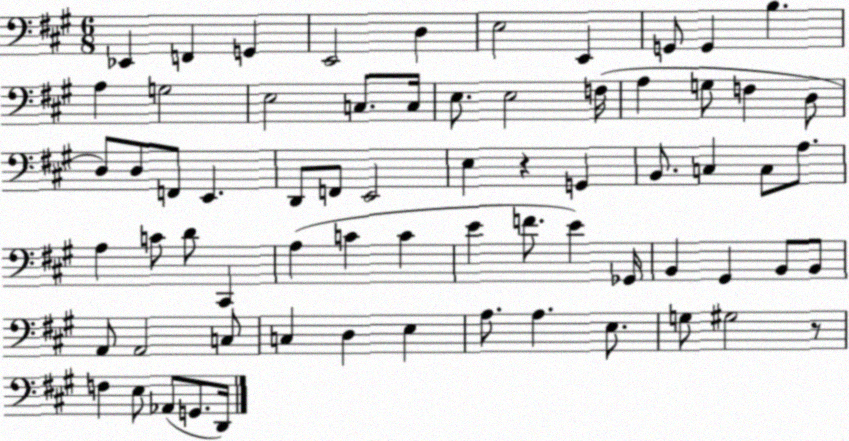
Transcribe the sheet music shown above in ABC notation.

X:1
T:
M:6/8
L:1/8
K:A clef=bass
_E,,2 =F,,2 =G,,2 | E,,4 D,2 | E,4 E,,2 | =G,, =G,,2 B,3 |
A,2 =G,4 | E,4 =C,3/2 =C,/2 | E,3/2 E,4 (=F,/2 | A,2 =G, =F,2 D, |
D,) D, =F,, E,,3 | D,, =F,, E,,4 | E,2 z2 =G,,2 | B,,3/2 =C,2 =C, A,3/2 |
A,2 =C D ^C,,2 | (A,2 =C2 =C2 | E2 =F3/2 E2) _G,,/2 | B,,2 G,,2 B,, B,, |
A,, A,,4 =C, | =C,2 D,2 E,2 | A,3/2 A,3 E,3/2 | =G, ^G,4 z |
=F,2 E, (_A,, =G,,3/2 D,,/2) |]